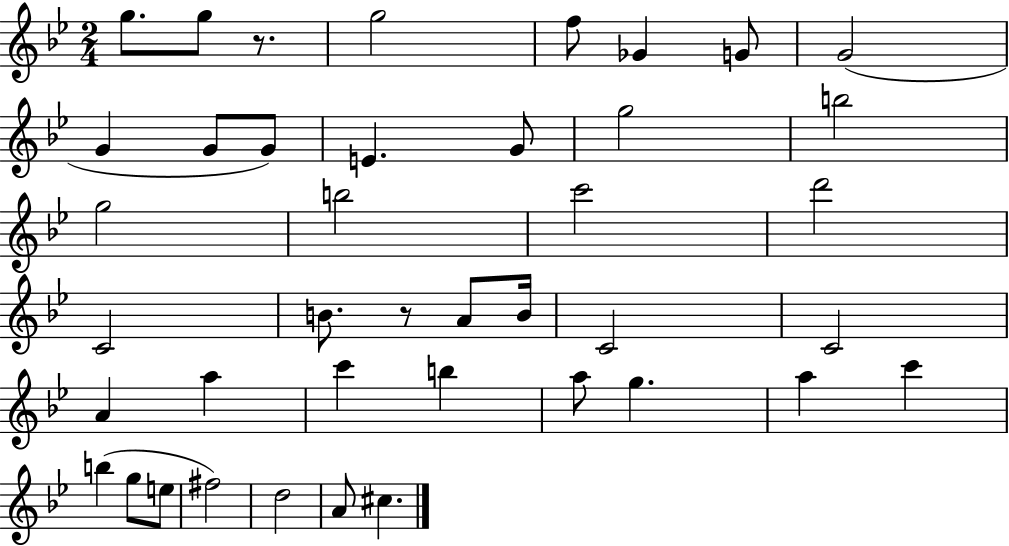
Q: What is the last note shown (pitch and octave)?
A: C#5